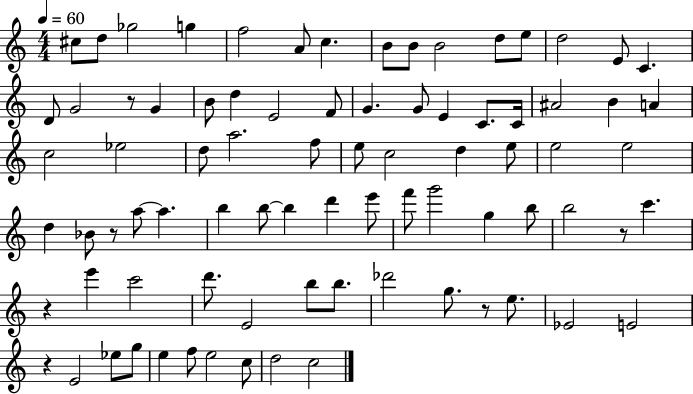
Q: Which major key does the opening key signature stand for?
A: C major